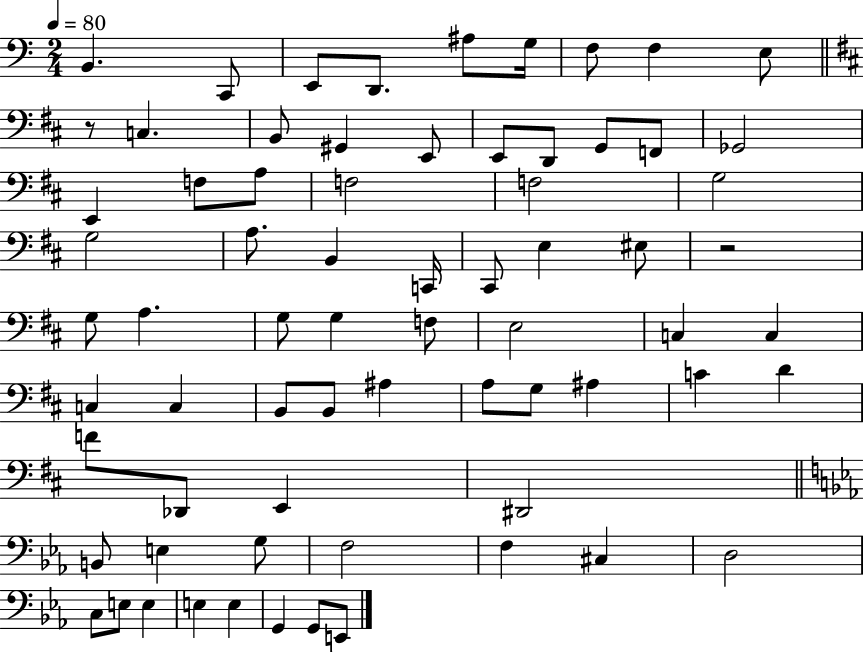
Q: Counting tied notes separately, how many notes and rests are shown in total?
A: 70